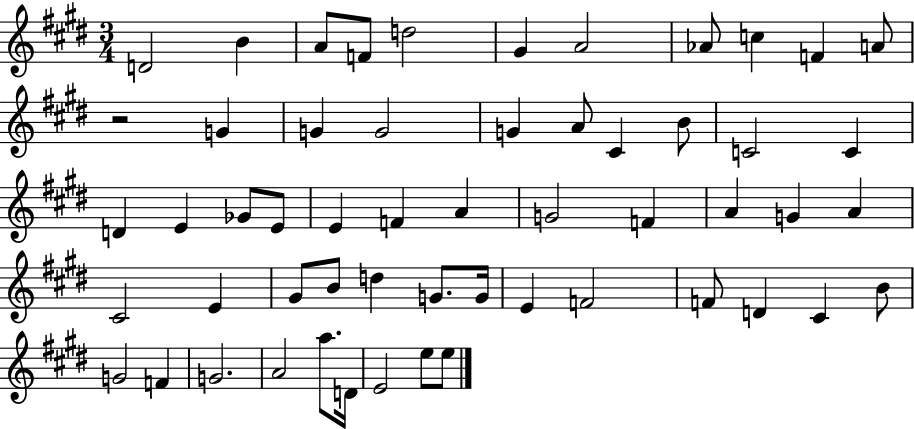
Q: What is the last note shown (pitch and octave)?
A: E5